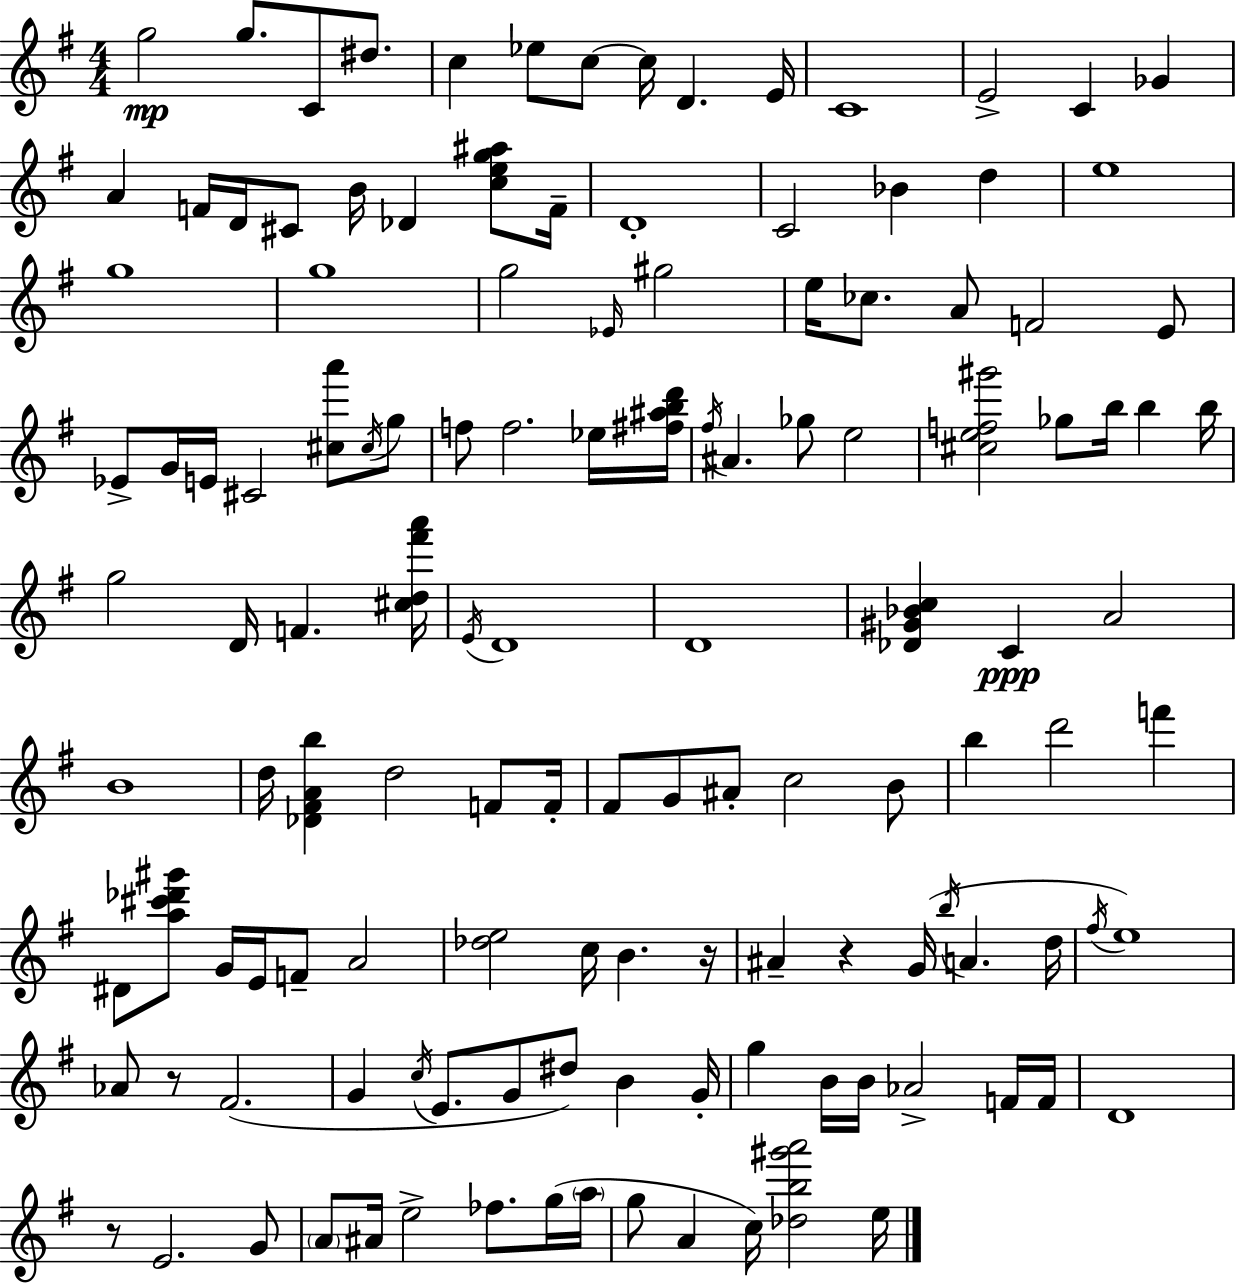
X:1
T:
M:4/4
L:1/8
K:Em
!mp!g4 g3/2 C ^d3/2 | c2 _e c- c/2 D3 =E/2 | C8 | !accent!E4 C2 _G2 |
A2 =F/2 D/2 ^C B/2 _D2 [=ceg^a] !tenuto!=F/2 | .D8 | C4 _B2 d2 | e8 |
g8 | g8 | g4 {_E/2} ^g4 | e/2 _c3/2 A =F4 E |
!accent!_E G/2 =E/2 ^C4 [^ca'] {/^c/2} g | =f =f6 _e/2 [^f^abd']/2 | {/f/2} ^A3 _g e4 | [^ce=f^g']4 _g b/2 b2 b/2 |
g4 D/2 =F3 [^cd^f'a']/2 | {/E/2} D8 | D8 | [_D^G_Bc]2 !ppp!C2 A4 |
B8 | d/2 [_DFAb]2 =d4 =F .=F/2 | F G .^A c4 B | b2 d'4 =f'2 |
^D [a^c'_d'^g'] =G/2 E/2 !tenuto!=F A4 | [_de]4 c/2 B3 z/2 | !tenuto!^A2 z2 (G/2 {/b/2} =A3 d/2 | {/f/2} e8) |
_A z (F6 | G2 {/c/2} E3/2 G ^d) B2 .G/2 | g2 B/2 B/2 !accent!_A4 =F/2 =F/2 | D8 |
z E6 G | A ^A/2 !accent!e4 _f3/2 (g/2 =a/2 | g A2 c/2) [_db^g'a']4 e/2 |]